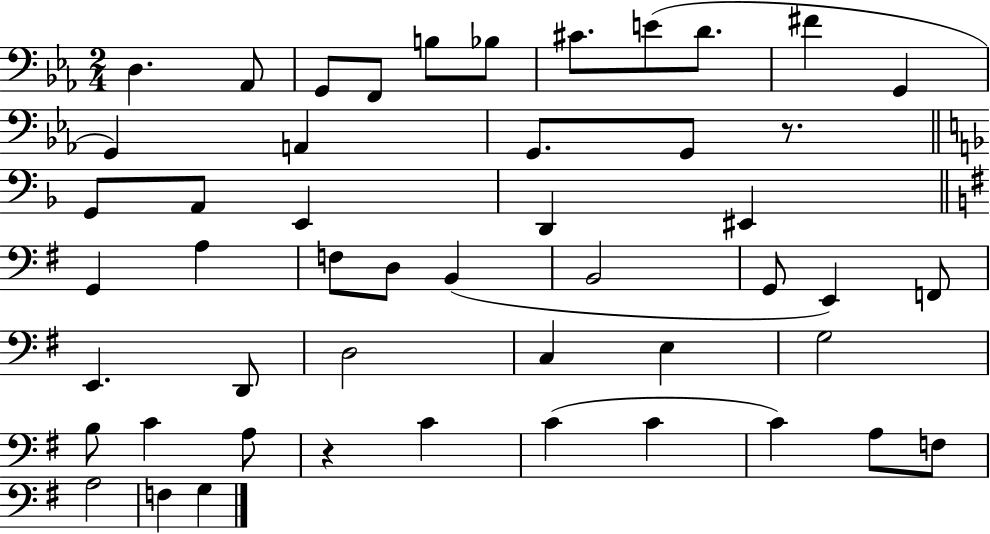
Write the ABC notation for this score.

X:1
T:
M:2/4
L:1/8
K:Eb clef=bass
D,3 A,, | G,, F,, =B, _B, | ^C3/2 (=E D3/2 | ^F2 G,,2 |
G,,2) =A,,2 | G,,3/2 G,, z3/2 ||
K:F clef=bass
G,, A,, E,,2 | D,,2 ^E,,2 ||
K:G clef=bass
G,,2 A,2 | =F, D, (B,,2 | B,,4 | G,, E,,2) =F,, |
E,,3 D,, | D,4 | C,2 E,2 | G,4 |
B, C2 A, | z2 C2 | (C2 C2 | C2) A, =F, |
A,4 | =F,2 G,2 |]